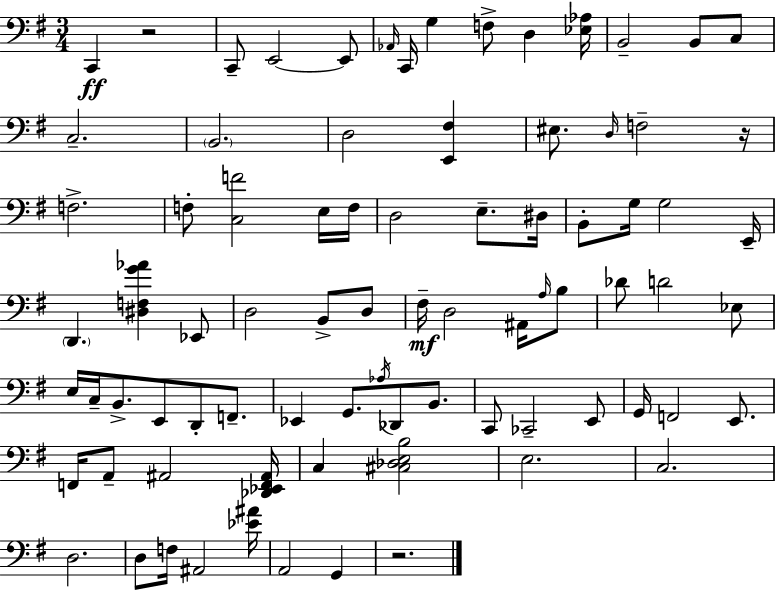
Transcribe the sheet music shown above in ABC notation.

X:1
T:
M:3/4
L:1/8
K:G clef=bass
!ff!C,,2 z4 | !tenuto!C,, E,,4- E,, | {_A,,/2} C,,/2 G,2 !accent!=F, D,2 [_E,_A,]/2 | !tenuto!B,,4 B,, C, |
!tenuto!C,6 | B,,6 | D,4 [E,,F,]2 | ^E,3/2 {D,/2} !tenuto!=F,4 z/2 |
!accent!=F,6 | .=F, [C,=F]4 E,/2 =F,/2 | D,4 !tenuto!E,3/2 ^D,/2 | .B,, G,/2 G,4 !tenuto!E,,/2 |
D,,3 [^D,=F,G_A]2 _E,, | D,4 !accent!B,, D, | !mf!!tenuto!F,/2 D,4 ^A,,/2 {=A,/2} B, | _D =D4 _E, |
E,/2 !tenuto!C,/2 !accent!B,,3/2 E,, .D,, !tenuto!=F,,3/2 | _E,,2 G,,3/2 {/_A,/2} _D,, B,,3/2 | C,, !tenuto!_C,,4 E,, | G,,/2 =F,,4 E,,3/2 |
=F,,/2 !tenuto!A,, ^A,,4 [_D,,_E,,=F,,^A,,]/2 | C,2 [^C,_D,E,B,]4 | E,6 | C,6 |
D,6 | D, =F,/2 ^A,,4 [_E^A]/2 | A,,4 G,,2 | z6 |]